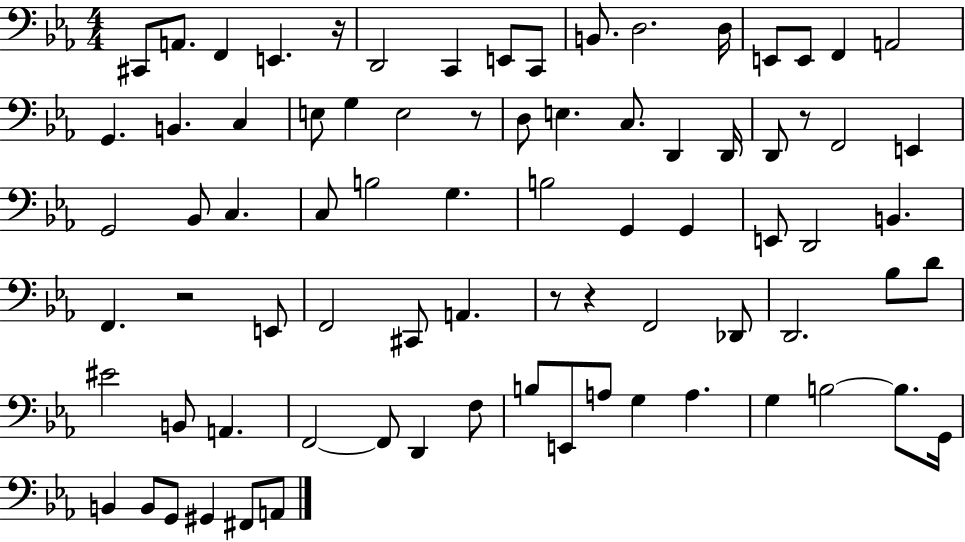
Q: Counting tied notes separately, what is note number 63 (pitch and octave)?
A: A3